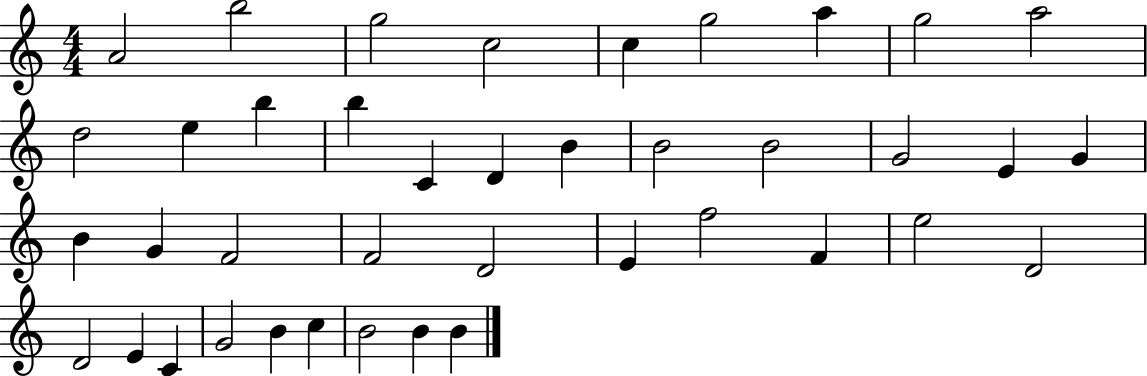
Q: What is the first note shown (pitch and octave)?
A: A4